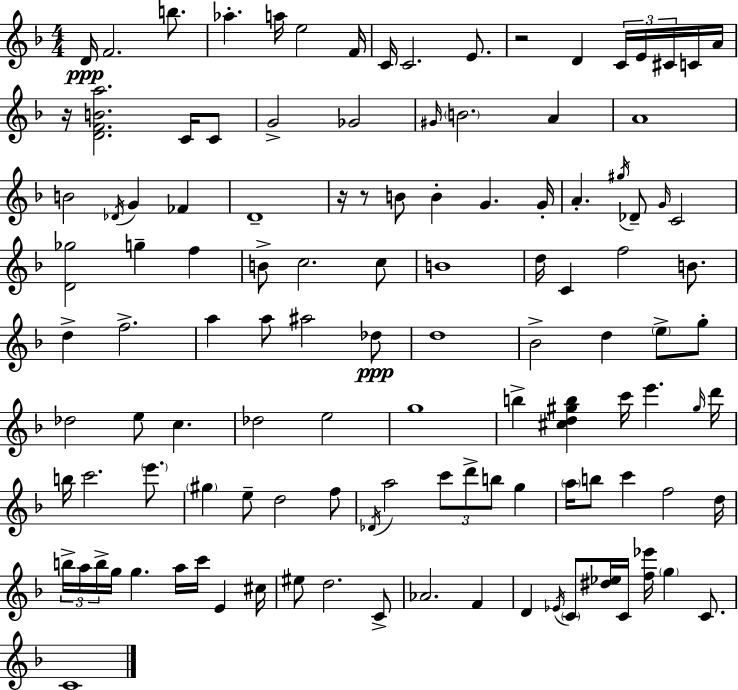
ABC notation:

X:1
T:
M:4/4
L:1/8
K:Dm
!ppp!D/2 F6 =b3/2 | ._a3 =a/2 e4 F/2 | C/2 C6 E3/2 | z4 D2 (3C/2 E/2 ^C/2 =C/2 A/2 |
z/2 [DF=Ba]6 C/2 C | !accent!G4 _G4 | {^G/2} =B6 A2 | A8 |
=B4 {/_D/2} G2 _F2 | !tenuto!D8 | z/2 z =B .=B2 G3 .G/2 | .A3 {/^g/2} !tenuto!_D {=G/2} C4 |
[D_g]4 !tenuto!=g2 f2 | !accent!=B c6 c | =B8 | d/2 C2 f4 =B3/2 |
!accent!d2 !accent!f6 | a2 a ^a4 !ppp!_d | d8 | !accent!B4 d2 !accent!e .g |
_d4 e c3 | _d4 e4 | g8 | !accent!=b2 [^cd^g=b]2 =c'/2 e'3 {^g/2} d'/2 |
=b/2 c'6 e'3/2 | ^g2 !tenuto!e d4 f | {/_D/2} a4 (3c' !accent!=d' =b g2 | a/2 =b c'2 f4 d/2 |
(3!accent!=b/2 a/2 !accent!=b/2 g/2 g3 a/2 c'/2 E2 ^c/2 | ^e d6 !accent!C | _A6 F2 | D2 {/_E/2} C [^d_e]/2 C/2 [f_e']/2 g2 C3/2 |
C8 |]